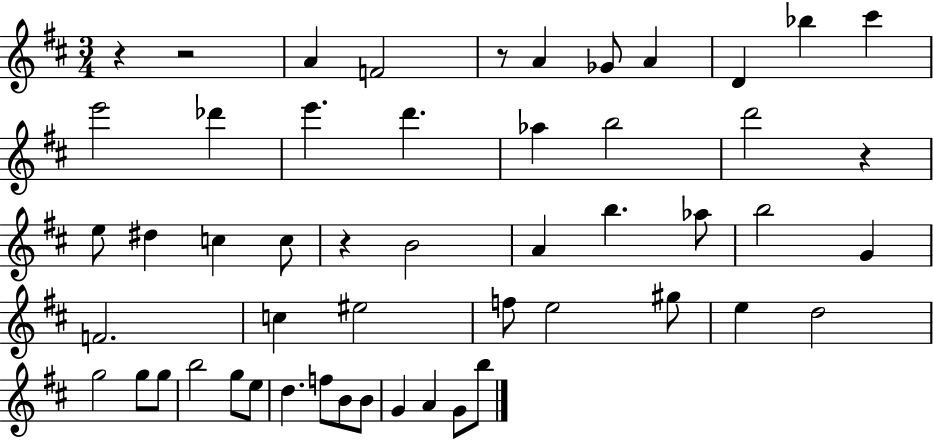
{
  \clef treble
  \numericTimeSignature
  \time 3/4
  \key d \major
  r4 r2 | a'4 f'2 | r8 a'4 ges'8 a'4 | d'4 bes''4 cis'''4 | \break e'''2 des'''4 | e'''4. d'''4. | aes''4 b''2 | d'''2 r4 | \break e''8 dis''4 c''4 c''8 | r4 b'2 | a'4 b''4. aes''8 | b''2 g'4 | \break f'2. | c''4 eis''2 | f''8 e''2 gis''8 | e''4 d''2 | \break g''2 g''8 g''8 | b''2 g''8 e''8 | d''4. f''8 b'8 b'8 | g'4 a'4 g'8 b''8 | \break \bar "|."
}